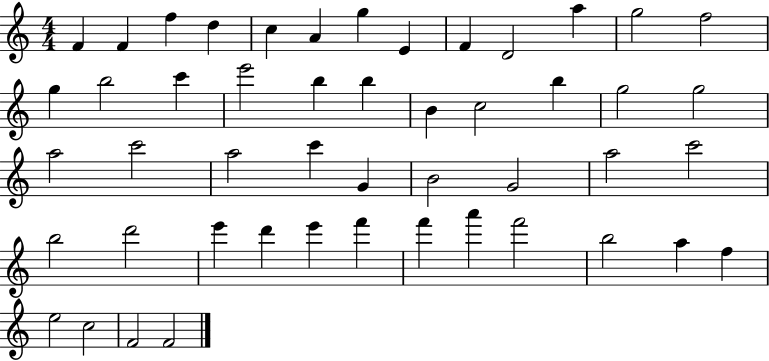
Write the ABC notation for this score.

X:1
T:
M:4/4
L:1/8
K:C
F2 F2 f2 d2 | c2 A2 g2 E2 | F2 D4 a2 | g4 f4 |
g2 b4 c'2 | e'4 b2 b2 | B2 c4 b2 | g4 g4 |
a4 c'4 | a4 c'2 G2 | B4 G4 | a4 c'4 |
b4 d'4 | e'2 d'2 e'2 f'2 | f'2 a'2 f'4 | b4 a2 f2 |
e4 c4 | F4 F4 |]